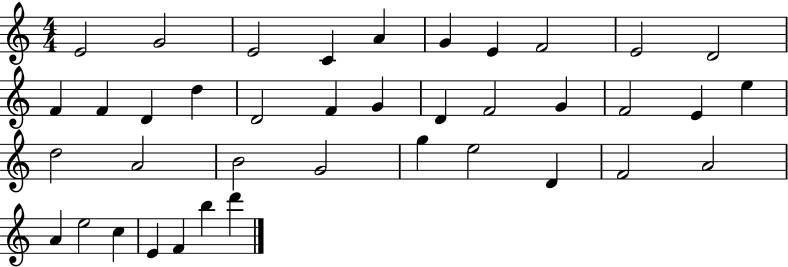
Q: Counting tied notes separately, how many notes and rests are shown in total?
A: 39